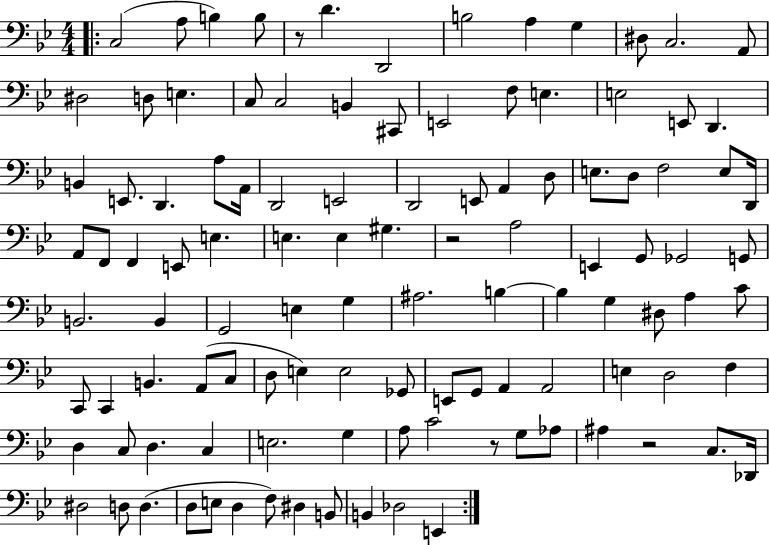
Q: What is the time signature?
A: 4/4